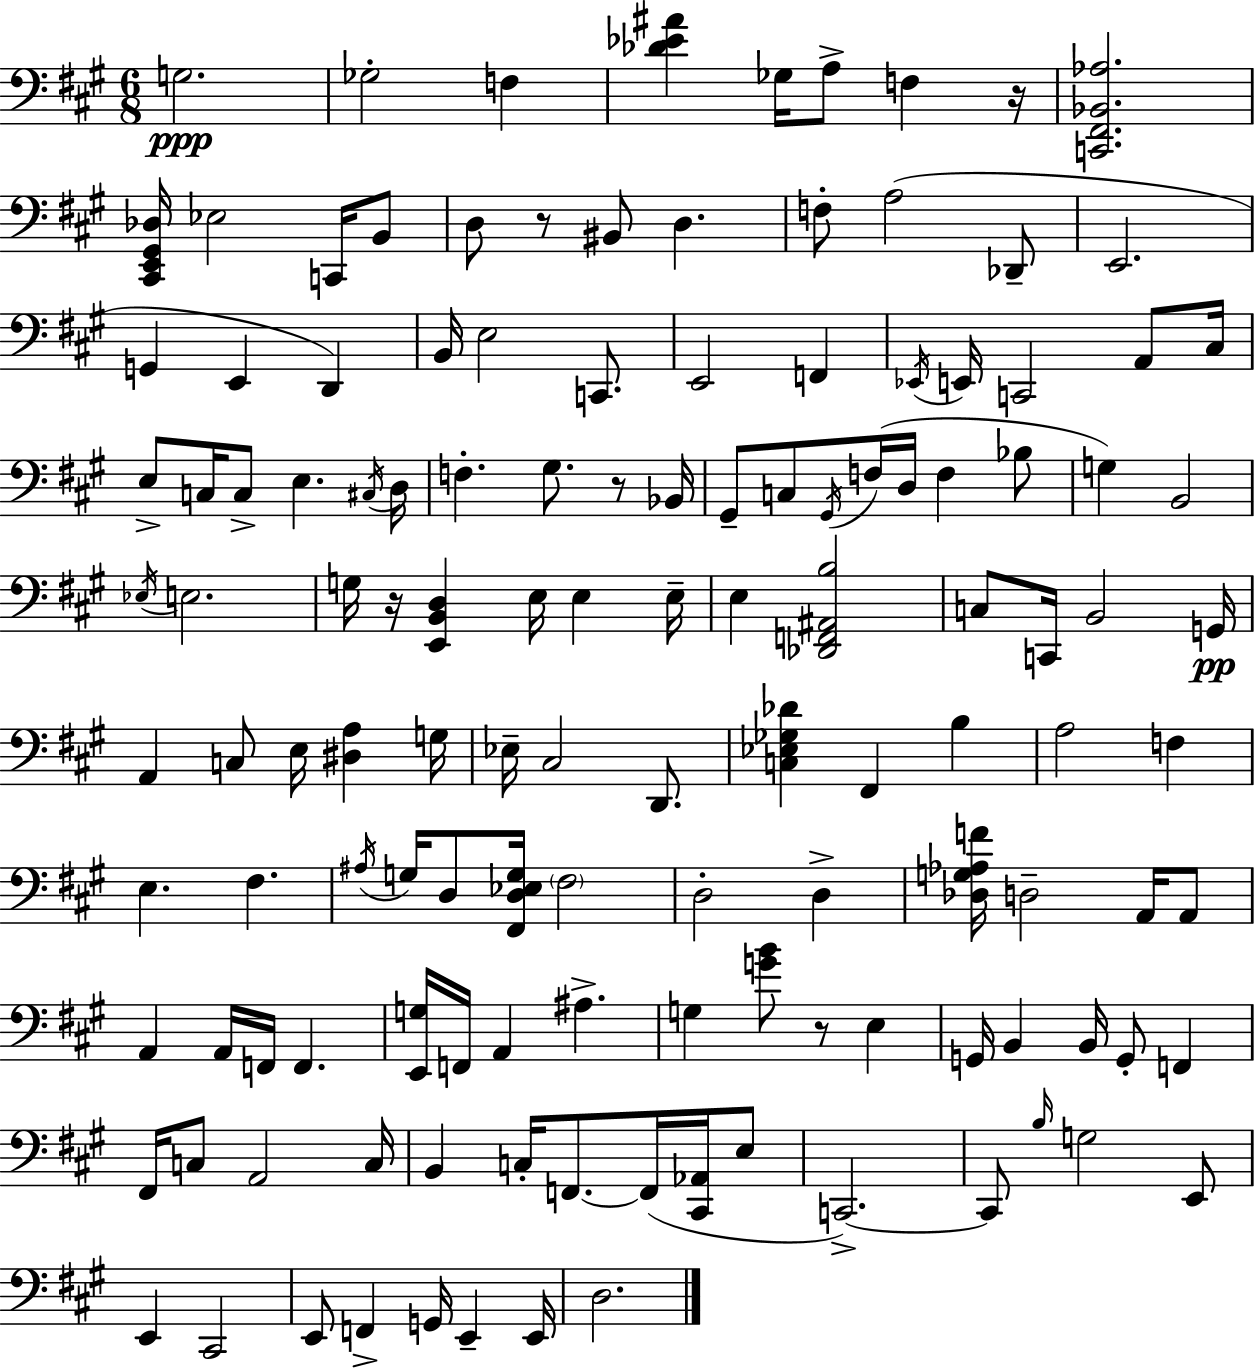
X:1
T:
M:6/8
L:1/8
K:A clef=bass
!ppp!=G,6 | ._G,4 =F,2 | [_D_E^A]2 _G,/2 !accent!=A, =F,2 z/2 | [=C,,F,,_B,,_A,]6 |
[C,,E,,G,,_D,]/2 _E,4 =C,,/2 B,, | D, z ^B,, D,3 | .=F, (A,4 !tenuto!_D,, | E,,6 |
=G,,2 E,,2 D,,2) | B,,/2 E,4 =C,,3/2 | E,,4 =F,,2 | {/_E,,/2} =E,,/2 =C,,4 A,, ^C,/2 |
!accent!E, =C,/2 !accent!=C, E,3 {/^C,/2} D,/2 | .=F,3 G,3/2 z _B,,/2 | !tenuto!G,, =C, {/G,,/2} (=F,/2 D,/2 =F,2 _B, | =G,2) B,,4 |
{/_E,/2} =E,6 | =G,/2 z/2 [E,,B,,D,]2 E,/2 E,2 !tenuto!E,/2 | E,2 [_D,,=F,,^A,,B,]4 | =C, =C,,/2 B,,4 !pp!=G,,/2 |
A,,2 =C, E,/2 [^D,A,]2 =G,/2 | !tenuto!_E,/2 C,4 D,,3/2 | [=C,_E,_G,_D]2 F,,2 B,2 | A,4 =F,2 |
E,3 F,3 | {/^A,/2} =G,/2 D, [F,,D,_E,=G,]/2 F,4 | .D,4 !accent!D,2 | [_D,=G,_A,=F]/2 !tenuto!=D,4 =A,,/2 =A,, |
A,,2 A,,/2 =F,,/2 =F,,3 | [E,,=G,]/2 =F,,/2 A,,2 !accent!^A,3 | =G,2 [=GB] z E,2 | =G,,/2 B,,2 B,,/2 .=G,, =F,,2 |
F,,/2 =C, A,,4 =C,/2 | B,,2 .=C,/2 =F,,3/2- (=F,,/2 [^C,,_A,,]/2 E, | !accent!=C,,6-) | =C,, {B,/2} =G,4 E,, |
E,,2 C,,4 | E,, !accent!=F,,2 =G,,/2 !tenuto!E,,2 E,,/2 | D,6 |]